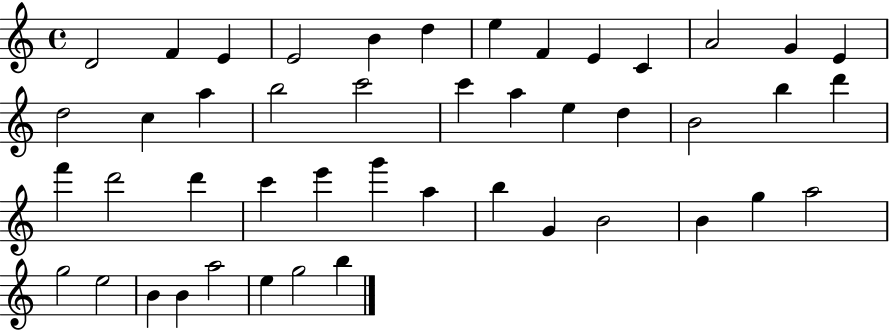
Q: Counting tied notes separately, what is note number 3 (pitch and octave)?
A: E4